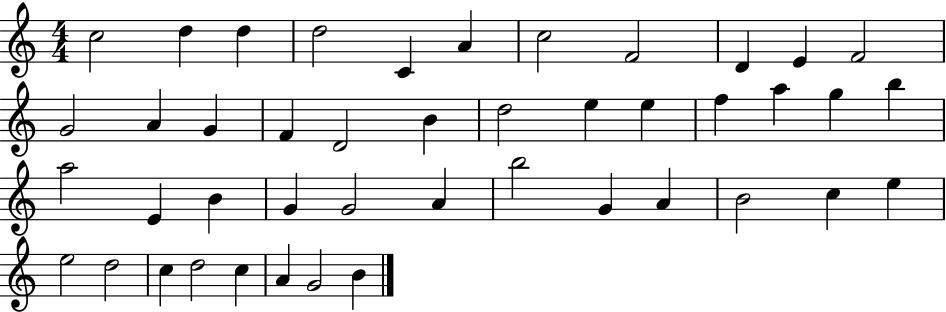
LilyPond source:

{
  \clef treble
  \numericTimeSignature
  \time 4/4
  \key c \major
  c''2 d''4 d''4 | d''2 c'4 a'4 | c''2 f'2 | d'4 e'4 f'2 | \break g'2 a'4 g'4 | f'4 d'2 b'4 | d''2 e''4 e''4 | f''4 a''4 g''4 b''4 | \break a''2 e'4 b'4 | g'4 g'2 a'4 | b''2 g'4 a'4 | b'2 c''4 e''4 | \break e''2 d''2 | c''4 d''2 c''4 | a'4 g'2 b'4 | \bar "|."
}